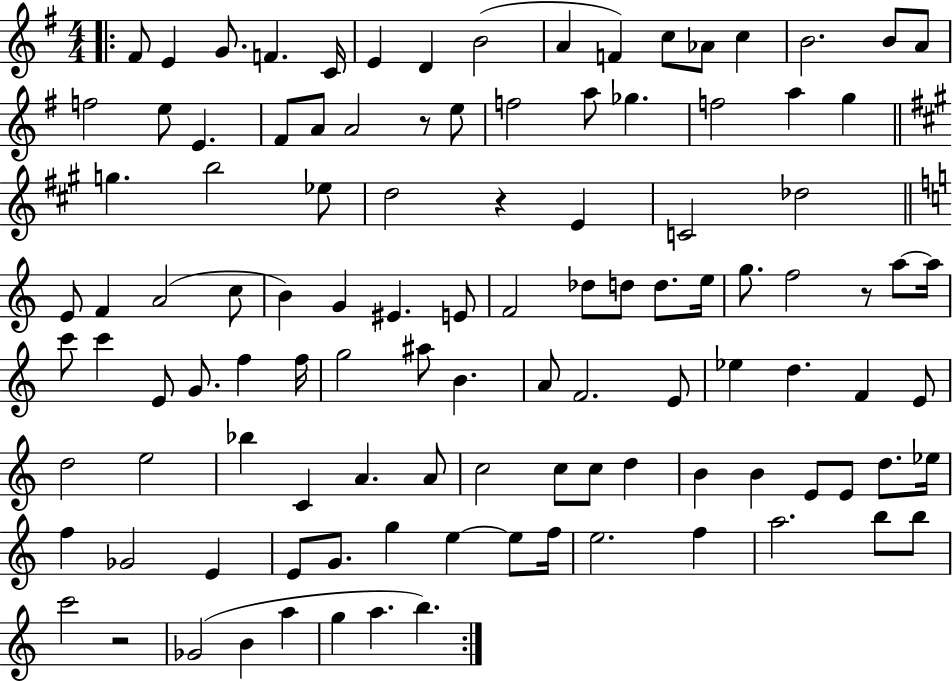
X:1
T:
M:4/4
L:1/8
K:G
|: F E2 G3/2 =F3 C/2 | E2 D2 (B4 | A2 =F2) c _A c2 | B6 B A |
=f4 e E3 | F A A4 z e | =f4 a _g3 | =f4 a2 g2 ||
K:A
=g3 b4 _e | d4 z2 E2 | =C4 _d4 ||
K:C
E F2 (A4 c | B2) G2 ^E3 =E | F4 _d =d =d3/2 e/2 | g3/2 f4 z a- a/2 |
c' c'2 E G3/2 f2 f/2 | g4 ^a B3 | A F6 E | _e2 d3 F2 =E |
d4 e4 | _b2 C2 A3 A | c4 c c d2 | B2 B2 E E d3/2 _e/2 |
f2 _G4 E2 | E G3/2 g2 e2- e f/2 | e6 f2 | a6 b b |
c'4 z4 | (_G4 B2 a2 | g2 a3 b3) :|